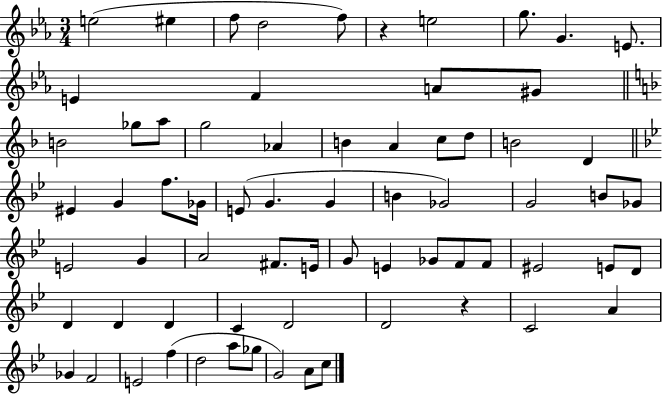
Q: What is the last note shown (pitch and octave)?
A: C5